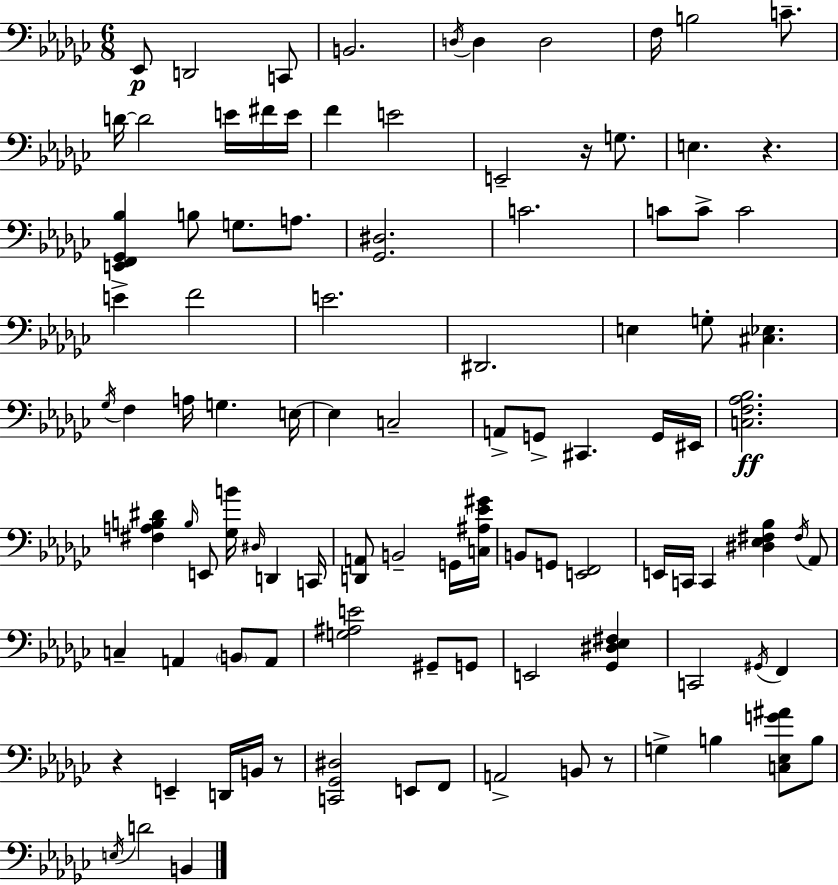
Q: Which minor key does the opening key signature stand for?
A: Eb minor